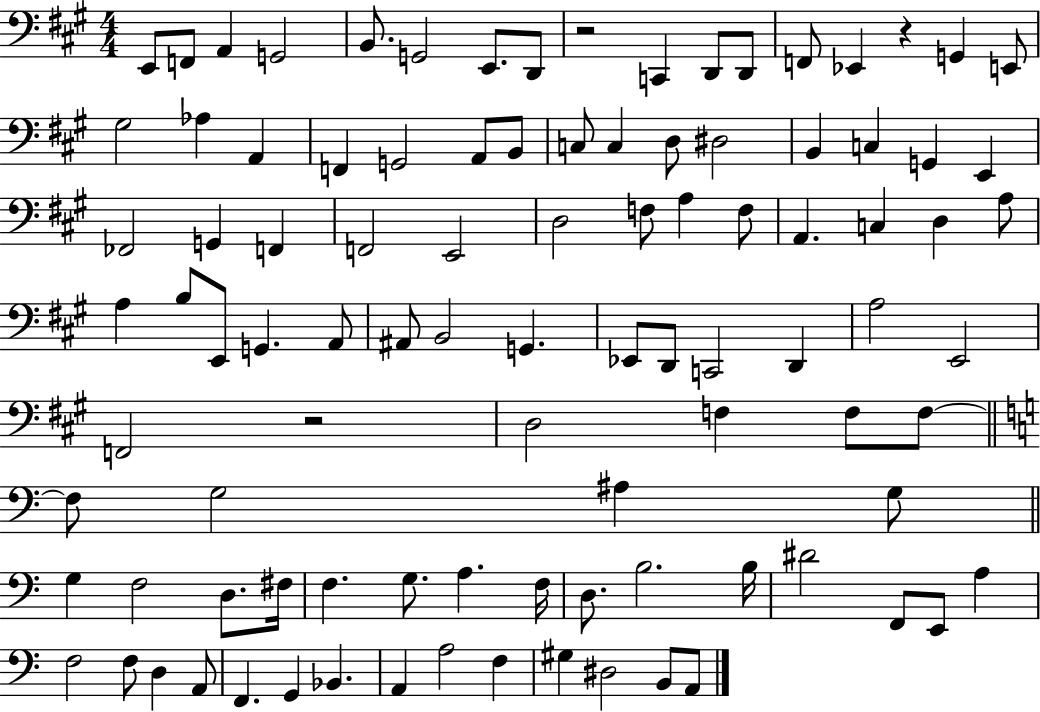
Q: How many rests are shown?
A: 3